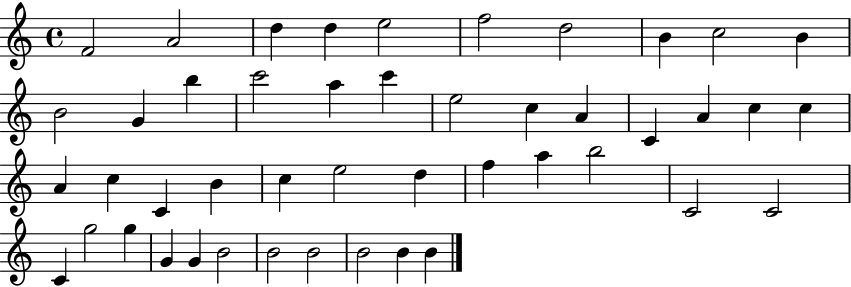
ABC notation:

X:1
T:
M:C
L:1/8
K:C
F4 A4 | d2 d2 e4 | f4 d4 | B2 c4 B2 |
B4 G2 b2 | c'4 a2 c'2 | e4 c2 A2 | C2 A2 c2 c2 |
A2 c2 C2 B2 | c2 e4 d2 | f2 a2 b4 | C4 C4 |
C2 g4 g2 | G2 G2 B4 | B4 B4 | B4 B2 B2 |]